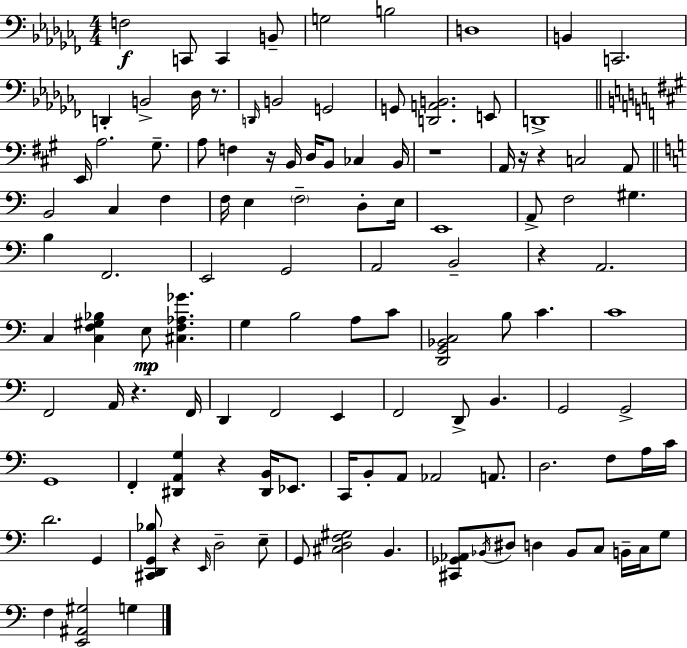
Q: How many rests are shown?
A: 9